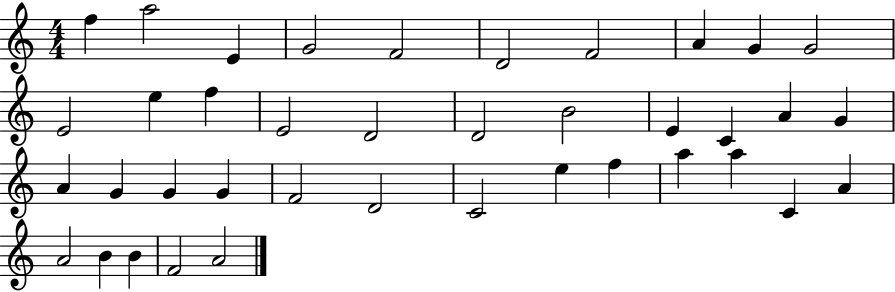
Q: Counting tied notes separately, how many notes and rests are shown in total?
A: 39